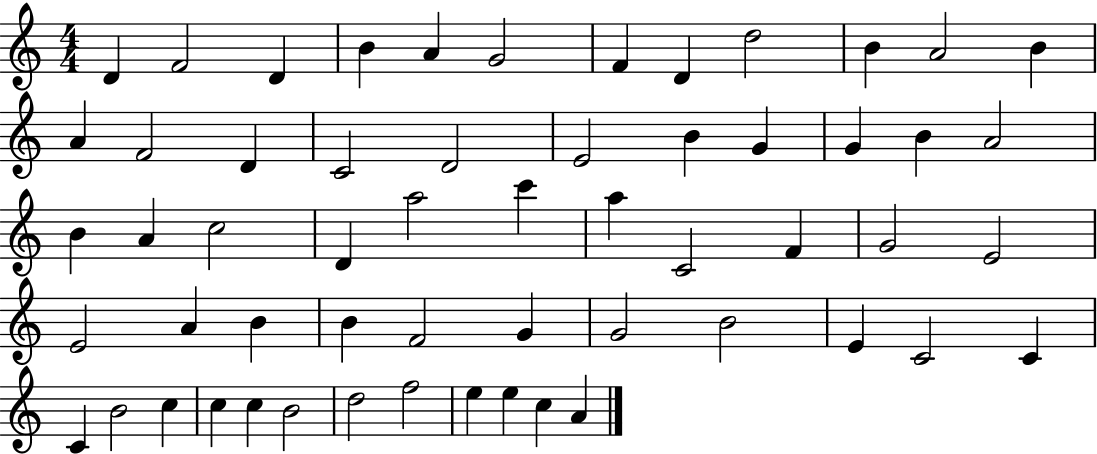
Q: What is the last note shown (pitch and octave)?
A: A4